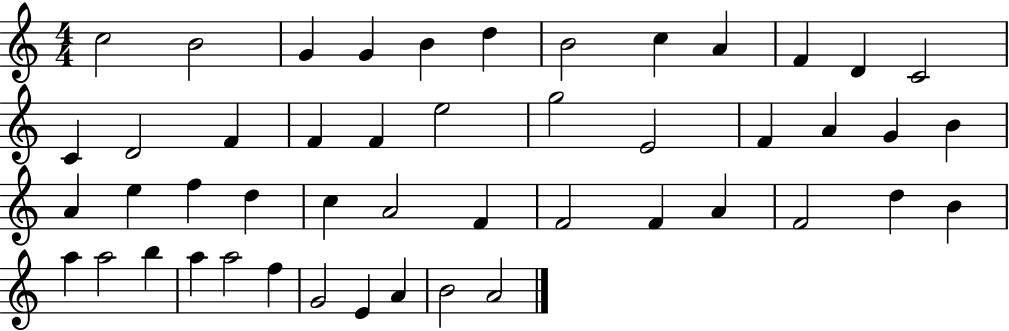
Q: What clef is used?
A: treble